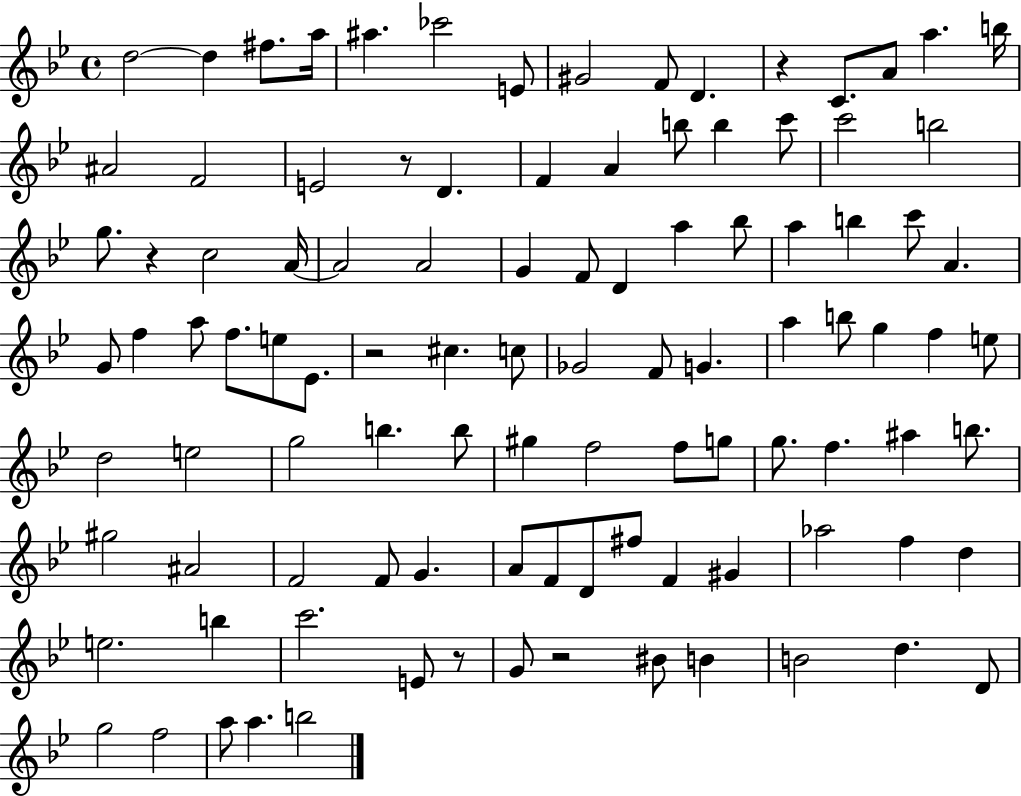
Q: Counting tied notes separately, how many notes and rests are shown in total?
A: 103